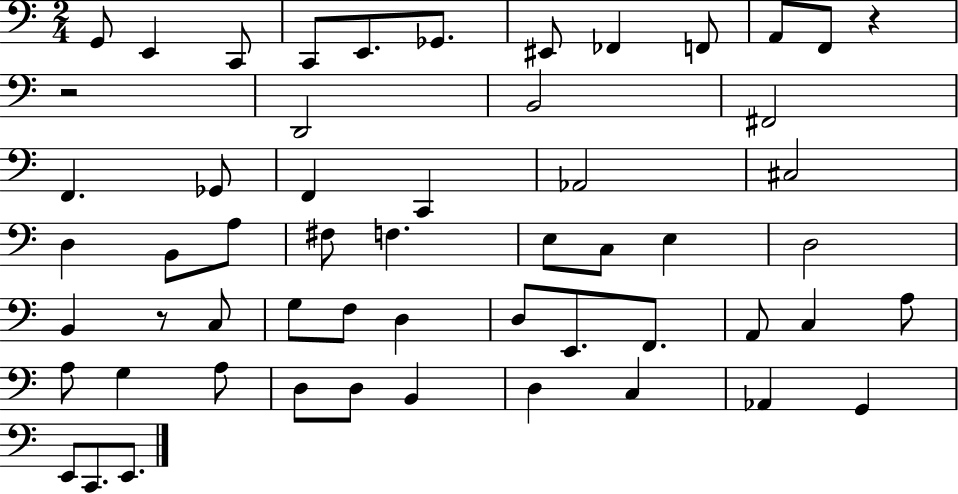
G2/e E2/q C2/e C2/e E2/e. Gb2/e. E#2/e Fb2/q F2/e A2/e F2/e R/q R/h D2/h B2/h F#2/h F2/q. Gb2/e F2/q C2/q Ab2/h C#3/h D3/q B2/e A3/e F#3/e F3/q. E3/e C3/e E3/q D3/h B2/q R/e C3/e G3/e F3/e D3/q D3/e E2/e. F2/e. A2/e C3/q A3/e A3/e G3/q A3/e D3/e D3/e B2/q D3/q C3/q Ab2/q G2/q E2/e C2/e. E2/e.